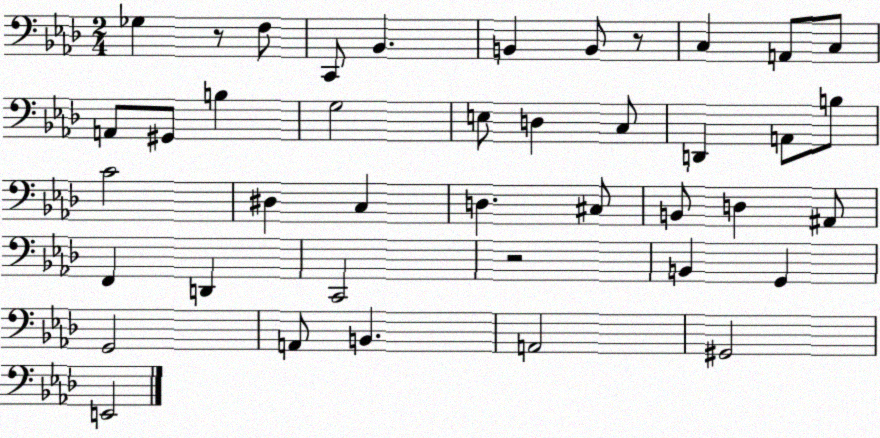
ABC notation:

X:1
T:
M:2/4
L:1/8
K:Ab clef=bass
_G,2 z F, | C,, B,,3 | =B,,2 =B,, z | C,2 =A,, C, |
=A,, ^G,, =B,2 | G,4 | =E, =D,2 C, | =D,,2 =A,, =B, |
C4 | ^D,2 C,2 | =D,3 ^C, | =B,, =D,2 ^A,, |
F,,2 =D,,2 | C,,4 | z4 | =B,,2 G,,2 |
G,,4 | =A,, =B,,3 | =A,,4 | ^G,,4 |
=E,,4 |]